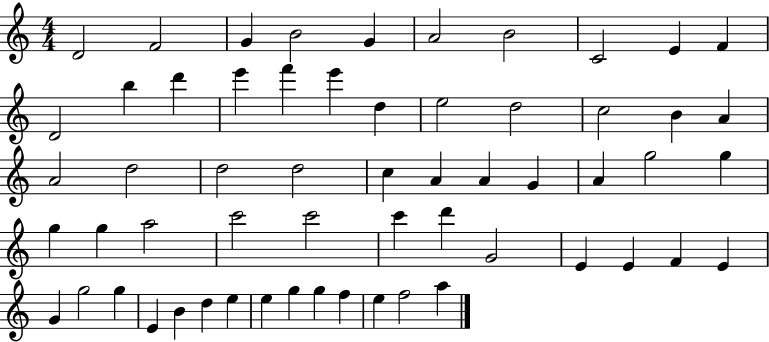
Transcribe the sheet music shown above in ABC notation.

X:1
T:
M:4/4
L:1/8
K:C
D4 F4 | G2 B4 G2 | A4 B4 | C4 E2 F2 |
D4 b2 d'2 | e'2 f'2 e'2 d2 | e4 d4 | c4 B2 A2 |
A4 d4 | d4 d4 | c2 A2 A2 G2 | A2 g4 g2 |
g2 g2 a4 | c'4 c'4 | c'2 d'2 G4 | E2 E2 F2 E2 |
G2 g4 g2 | E2 B2 d2 e2 | e2 g2 g2 f2 | e2 f4 a2 |]